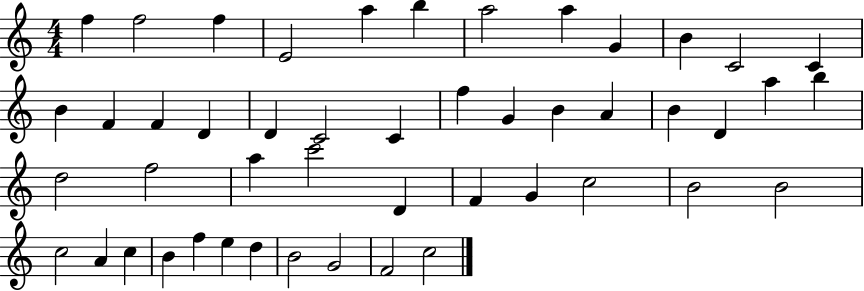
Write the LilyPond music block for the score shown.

{
  \clef treble
  \numericTimeSignature
  \time 4/4
  \key c \major
  f''4 f''2 f''4 | e'2 a''4 b''4 | a''2 a''4 g'4 | b'4 c'2 c'4 | \break b'4 f'4 f'4 d'4 | d'4 c'2 c'4 | f''4 g'4 b'4 a'4 | b'4 d'4 a''4 b''4 | \break d''2 f''2 | a''4 c'''2 d'4 | f'4 g'4 c''2 | b'2 b'2 | \break c''2 a'4 c''4 | b'4 f''4 e''4 d''4 | b'2 g'2 | f'2 c''2 | \break \bar "|."
}